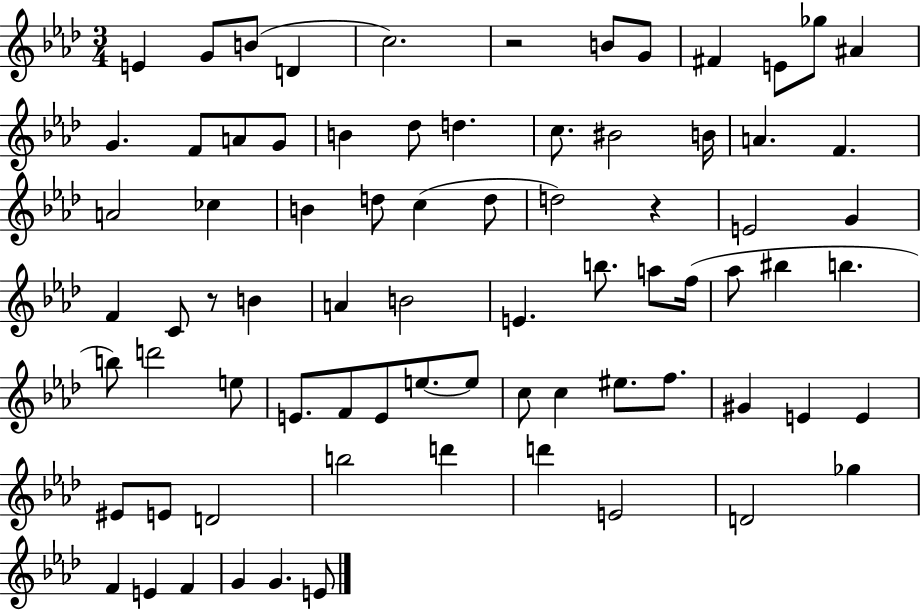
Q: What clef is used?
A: treble